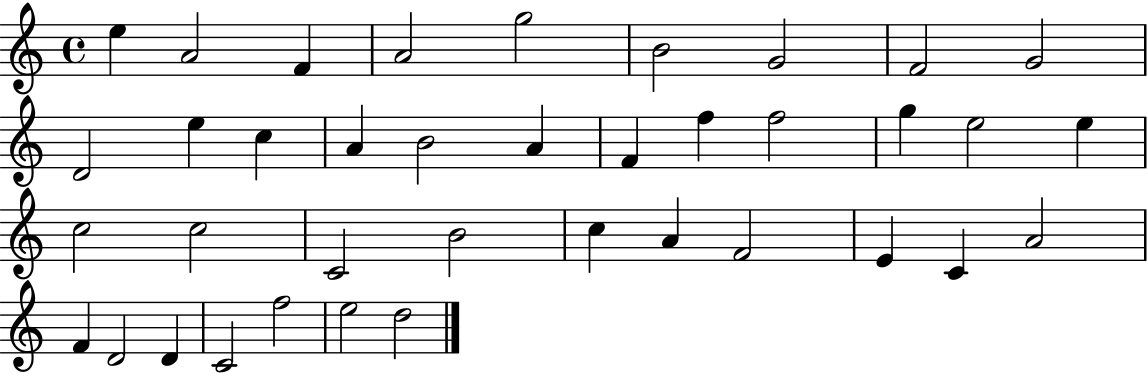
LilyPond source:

{
  \clef treble
  \time 4/4
  \defaultTimeSignature
  \key c \major
  e''4 a'2 f'4 | a'2 g''2 | b'2 g'2 | f'2 g'2 | \break d'2 e''4 c''4 | a'4 b'2 a'4 | f'4 f''4 f''2 | g''4 e''2 e''4 | \break c''2 c''2 | c'2 b'2 | c''4 a'4 f'2 | e'4 c'4 a'2 | \break f'4 d'2 d'4 | c'2 f''2 | e''2 d''2 | \bar "|."
}